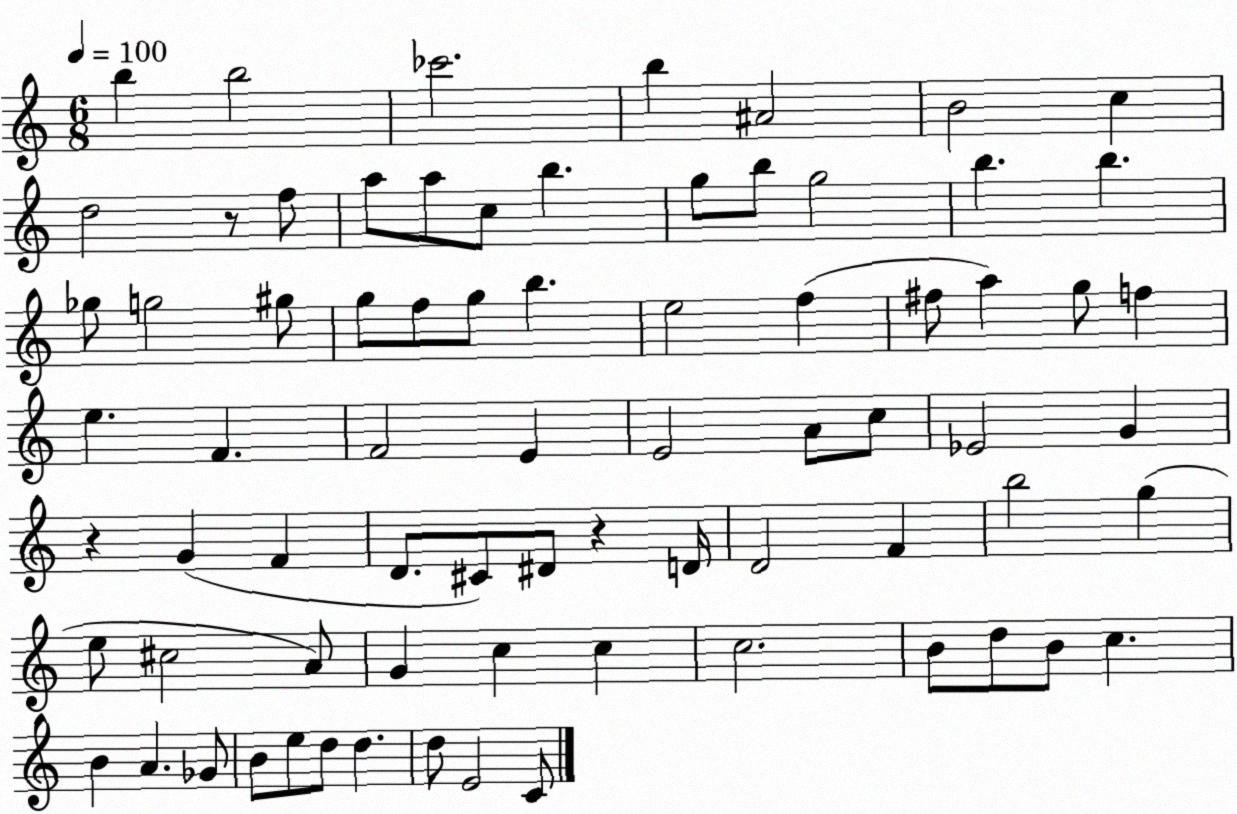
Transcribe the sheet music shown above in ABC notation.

X:1
T:
M:6/8
L:1/8
Q:1/4=100
K:C
b2 b4 | _c'6 | b2 ^A4 | B4 c2 |
d4 z f | a a c b3 | g b g4 | b3 b3 |
_g =g4 ^g | g f g b3 | e4 (f2 | ^f a2) g =f2 |
e3 F3 | F4 E2 | E4 A c | _E4 G2 |
z2 (G2 F2 | D3/2 ^C) ^D z2 =D/2 | D4 F2 | b4 (g2 |
e ^c4 A) | G2 c2 c2 | c6 | B d B c3 |
B2 A3 _G | B e d d3 | d E4 C |]